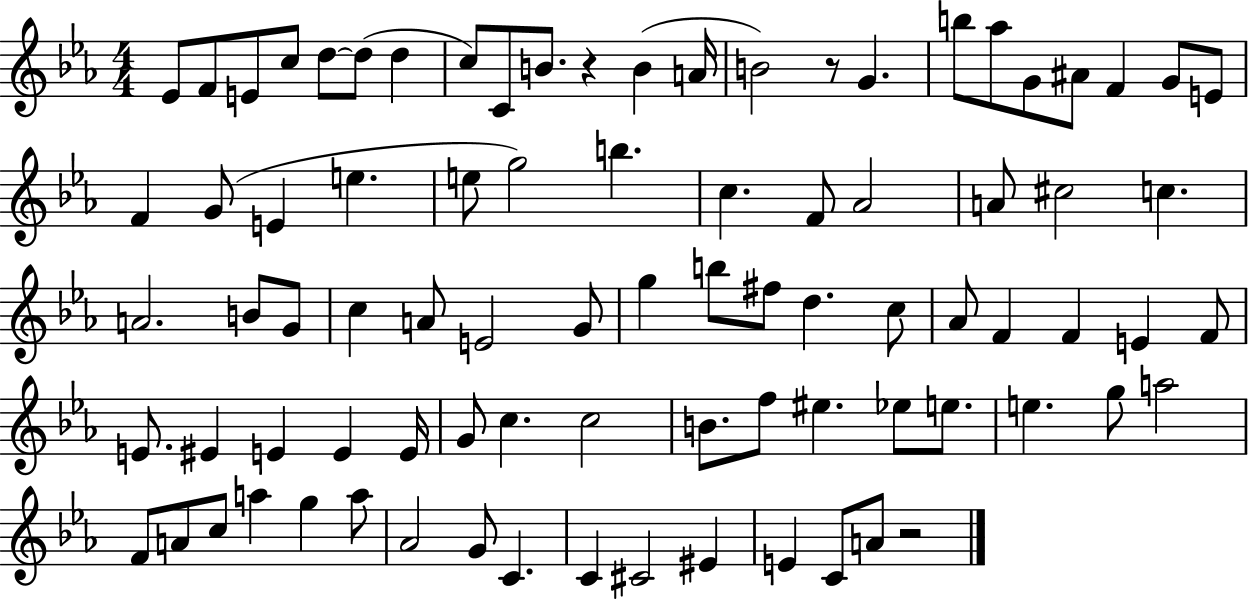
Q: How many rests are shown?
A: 3